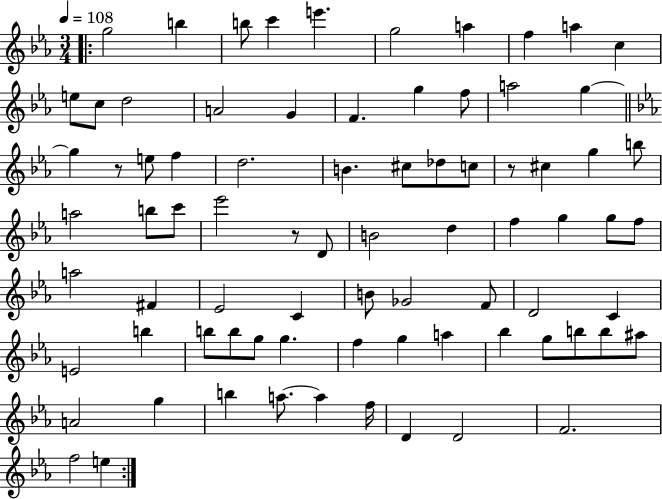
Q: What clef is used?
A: treble